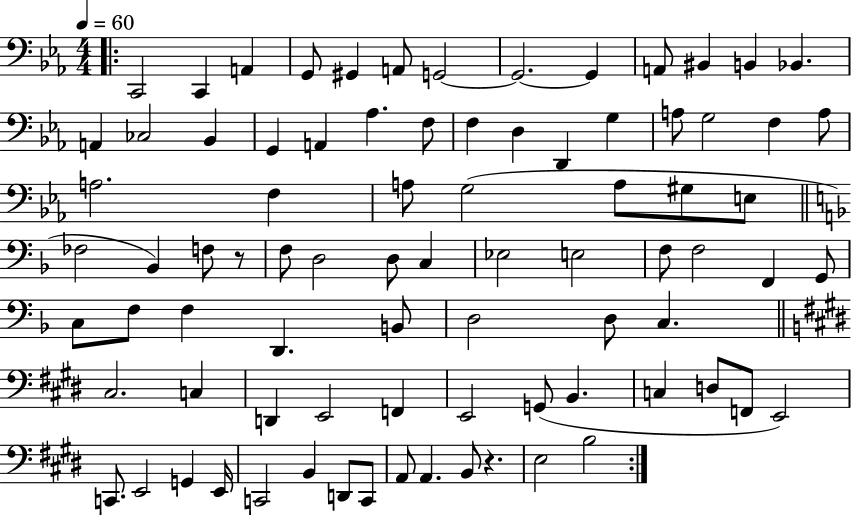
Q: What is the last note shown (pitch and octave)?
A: B3